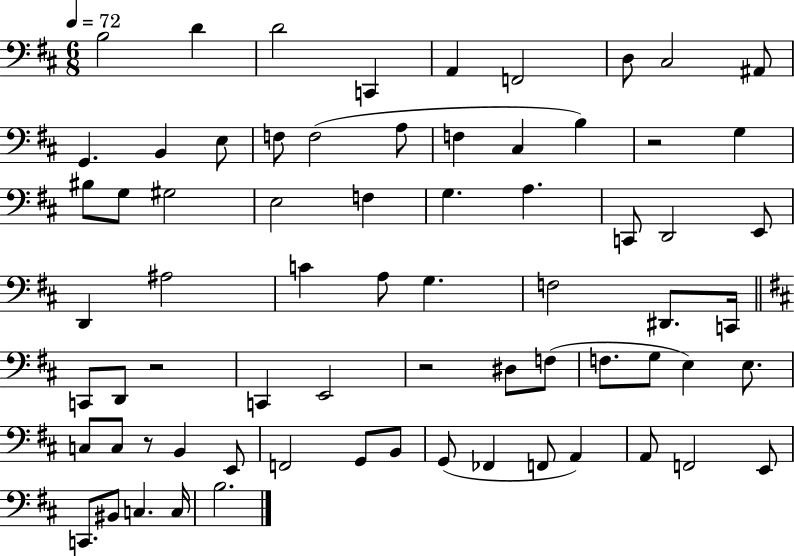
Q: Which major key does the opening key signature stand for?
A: D major